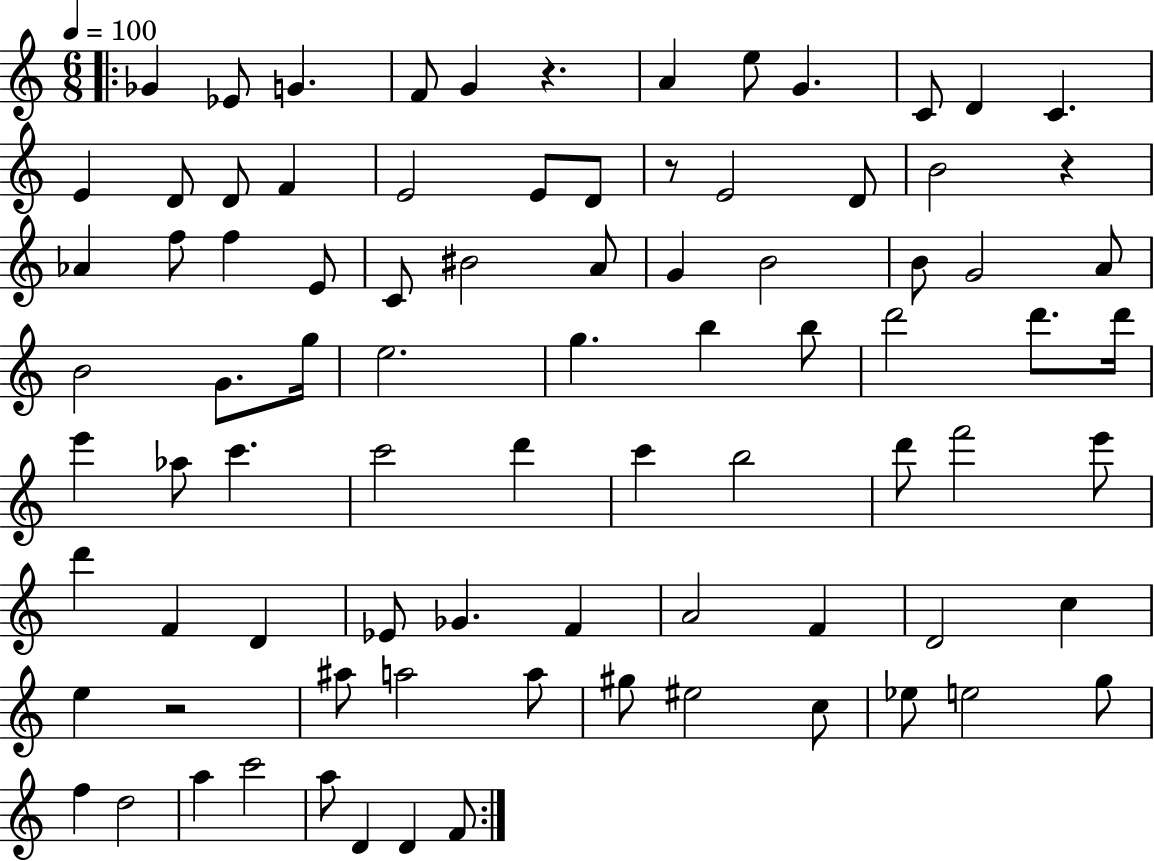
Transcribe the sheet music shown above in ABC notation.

X:1
T:
M:6/8
L:1/8
Q:1/4=100
K:C
|: _G2 _E =G3 | F G2 z3 | A2 e G3 | C D2 C3 |
E2 D D F2 | E4 E D | z E4 D | B4 z2 |
_A2 f f2 E | C ^B4 A | G2 B4 | B G4 A |
B4 G3/2 g/2 | e6 | g3 b2 b | d'4 d'3/2 d'/2 |
e'2 _a c'3 | c'4 d'2 | c'2 b4 | d' f'4 e' |
d'2 F2 D2 | _E _G3 F2 | A4 F2 | D4 c2 |
e2 z4 | ^a =a4 =a | ^g ^e4 c | _e =e4 g |
f2 d4 | a2 c'4 | a D2 D2 F :|